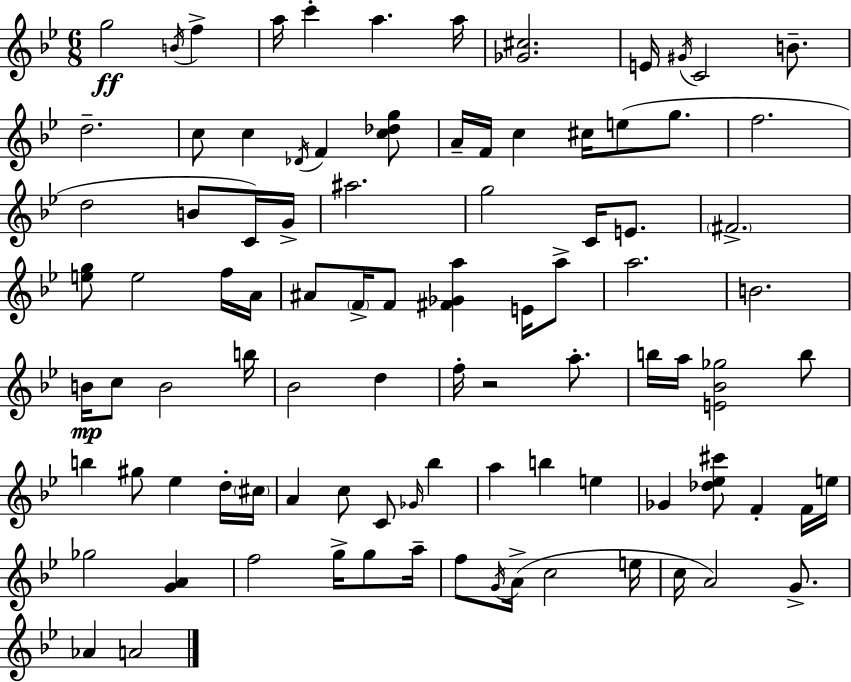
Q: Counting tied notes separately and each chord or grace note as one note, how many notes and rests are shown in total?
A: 93